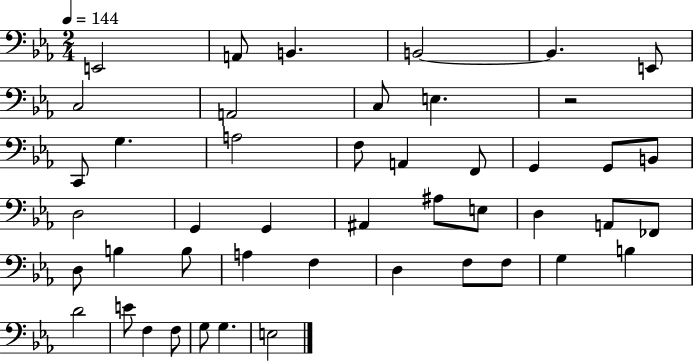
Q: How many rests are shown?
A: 1